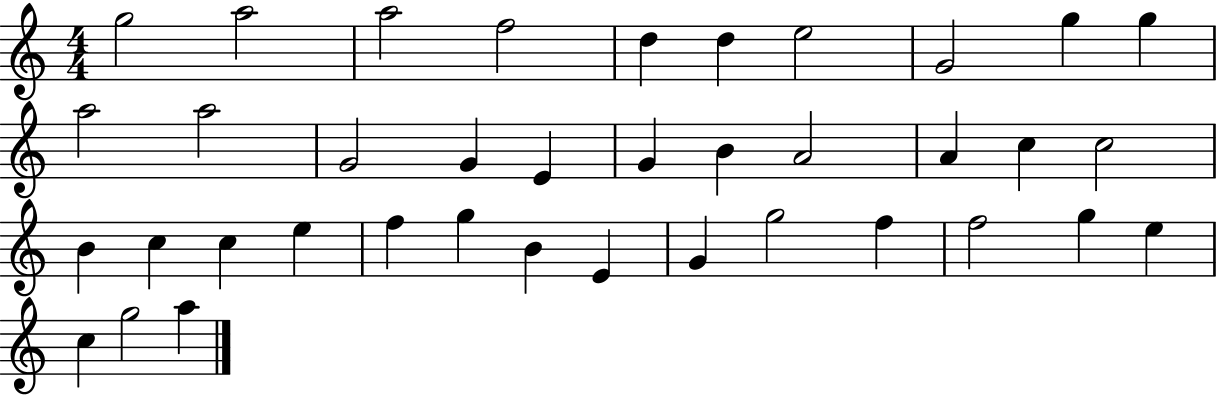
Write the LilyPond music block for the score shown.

{
  \clef treble
  \numericTimeSignature
  \time 4/4
  \key c \major
  g''2 a''2 | a''2 f''2 | d''4 d''4 e''2 | g'2 g''4 g''4 | \break a''2 a''2 | g'2 g'4 e'4 | g'4 b'4 a'2 | a'4 c''4 c''2 | \break b'4 c''4 c''4 e''4 | f''4 g''4 b'4 e'4 | g'4 g''2 f''4 | f''2 g''4 e''4 | \break c''4 g''2 a''4 | \bar "|."
}